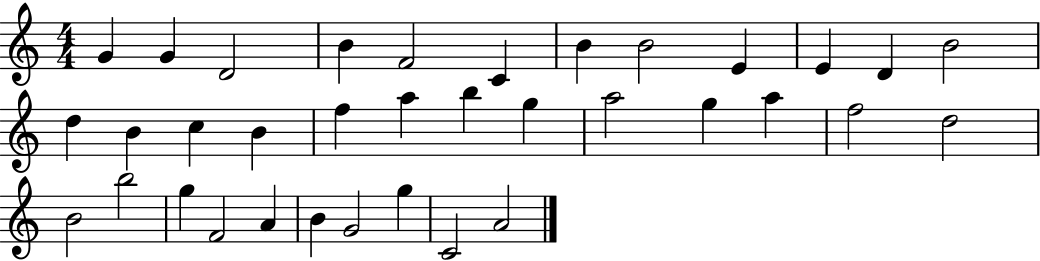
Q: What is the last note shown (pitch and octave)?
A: A4